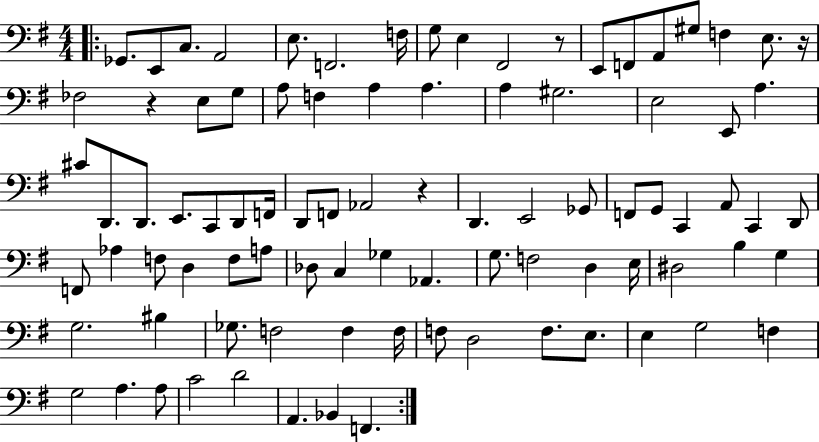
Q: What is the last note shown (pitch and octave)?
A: F2